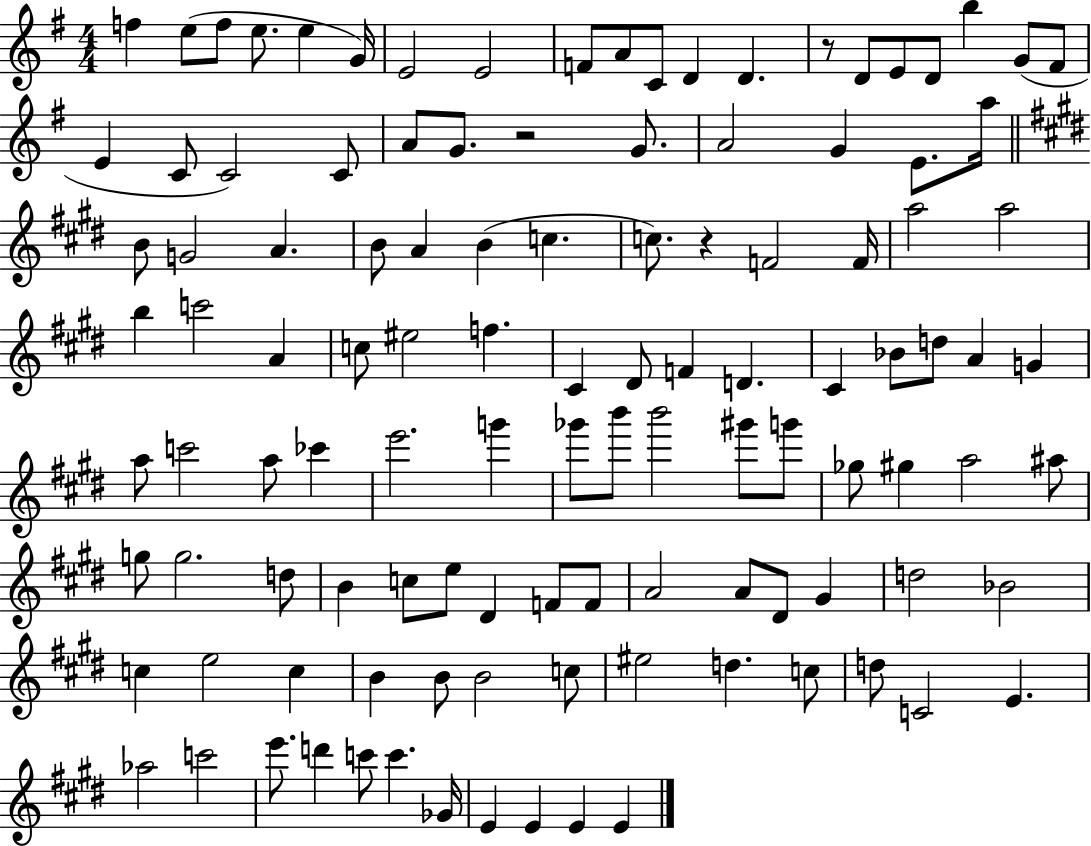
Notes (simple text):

F5/q E5/e F5/e E5/e. E5/q G4/s E4/h E4/h F4/e A4/e C4/e D4/q D4/q. R/e D4/e E4/e D4/e B5/q G4/e F#4/e E4/q C4/e C4/h C4/e A4/e G4/e. R/h G4/e. A4/h G4/q E4/e. A5/s B4/e G4/h A4/q. B4/e A4/q B4/q C5/q. C5/e. R/q F4/h F4/s A5/h A5/h B5/q C6/h A4/q C5/e E#5/h F5/q. C#4/q D#4/e F4/q D4/q. C#4/q Bb4/e D5/e A4/q G4/q A5/e C6/h A5/e Cb6/q E6/h. G6/q Gb6/e B6/e B6/h G#6/e G6/e Gb5/e G#5/q A5/h A#5/e G5/e G5/h. D5/e B4/q C5/e E5/e D#4/q F4/e F4/e A4/h A4/e D#4/e G#4/q D5/h Bb4/h C5/q E5/h C5/q B4/q B4/e B4/h C5/e E#5/h D5/q. C5/e D5/e C4/h E4/q. Ab5/h C6/h E6/e. D6/q C6/e C6/q. Gb4/s E4/q E4/q E4/q E4/q